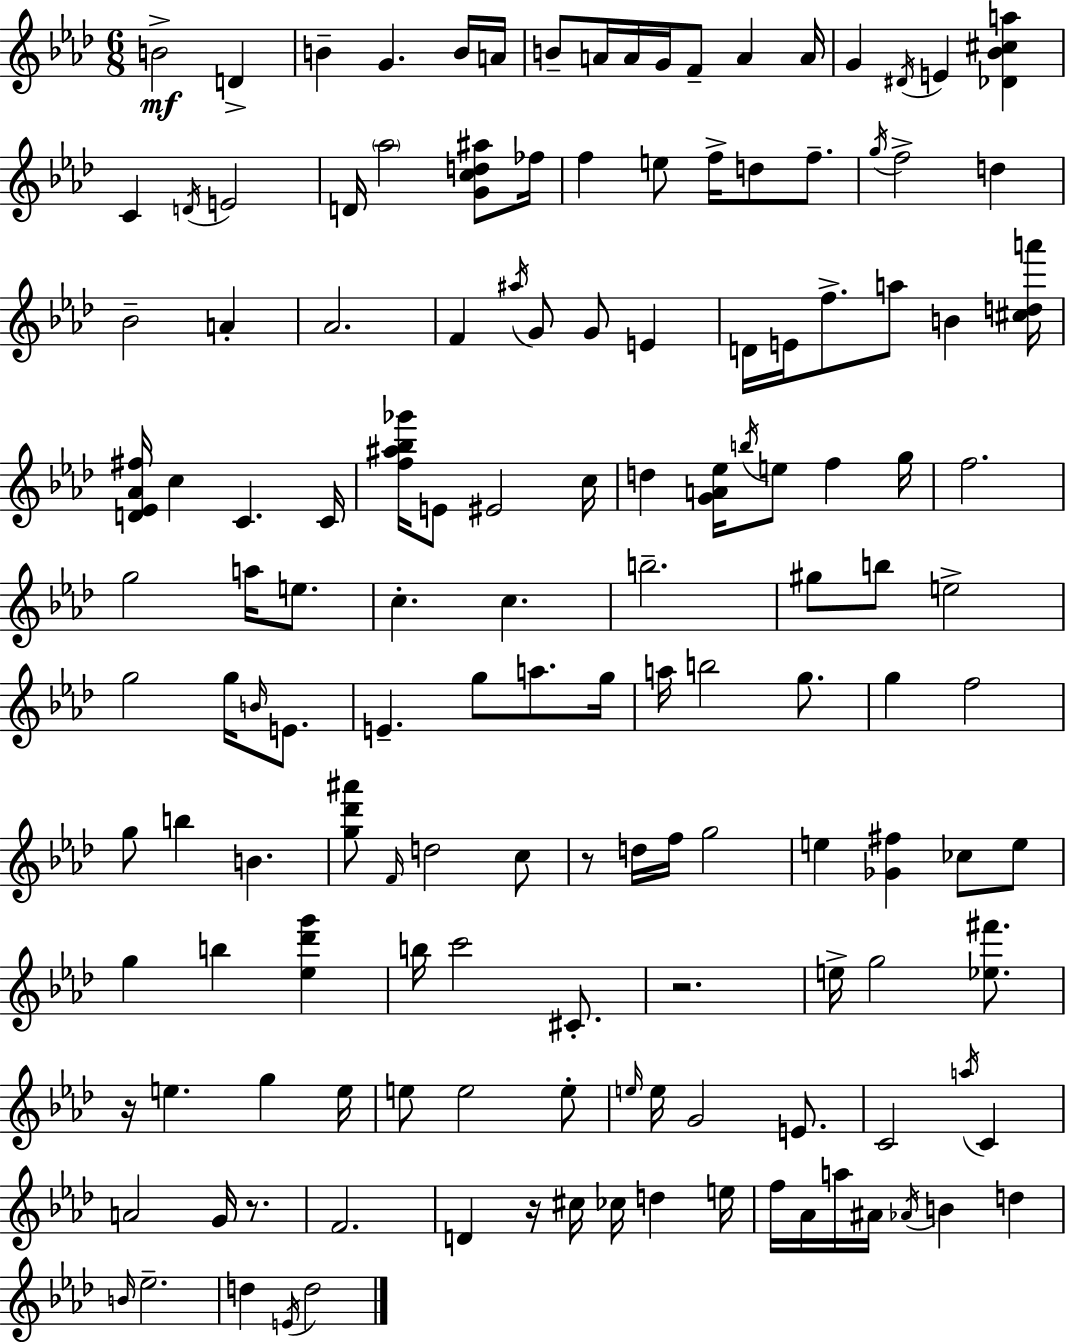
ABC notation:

X:1
T:
M:6/8
L:1/8
K:Fm
!mf!!accent!=B4 !accent!=D2 | !tenuto!=B2 G3 =B/2 =A/2 | !tenuto!=B =A/2 =A/2 G/2 !tenuto!F =A2 =A/2 | G2 {/^D/2} =E2 [_DB^c=a]2 |
C2 {/=D/2} =E4 | =D/2 a4 [Gc=d^a] _f/2 | f2 =e !accent!f/2 =d !tenuto!f3/2 | {/g/2} !accent!f4 =d2 |
!tenuto!B4 .=A2 | A6 | F2 {/^a/2} G G =E2 | =D/2 =E/2 !accent!f3/2 =a =B2 [^c=d=a']/2 |
[=DEA^f]/2 c2 C3 C/2 | [f^ab_g']/2 =E ^E4 c/2 | =d2 [G=Ae]/2 {/=b/2} =e f2 g/2 | f6 |
g4 =a/2 =e3/2 | .c3 c3 | !tenuto!=b6 | ^g =b !accent!=e4 |
g4 g/2 {=B/2} =E3/2 | !tenuto!=E3 g =a3/2 g/2 | =a/2 =b4 g3/2 | g2 f4 |
g =b2 =B3 | [gd'^a'] {F/2} =d4 c | z =d/2 f/2 g4 | =e2 [_G^f]2 _c =e |
g2 =b2 [ed'g']2 | =b/2 c'4 .^C3/2 | z6 | !accent!=e/2 g4 [_e^f']3/2 |
z/2 =e3 g2 =e/2 | =e =e4 .=e | {=e/2} =e/2 G4 =E3/2 | C4 {/=a/2} C2 |
=A4 G/2 z3/2 | F6 | =D2 z/2 ^c/2 _c/2 =d2 =e/2 | f/2 A/2 =a/2 ^A/2 {/_A/2} =B2 =d2 |
{=B/2} !tenuto!e6 | =d2 {/=E/2} =d4 |]